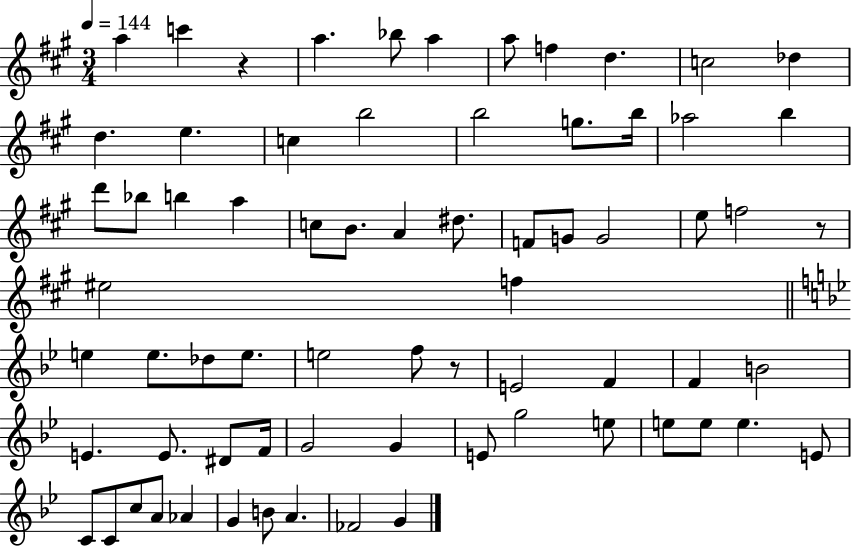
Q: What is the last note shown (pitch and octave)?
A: G4